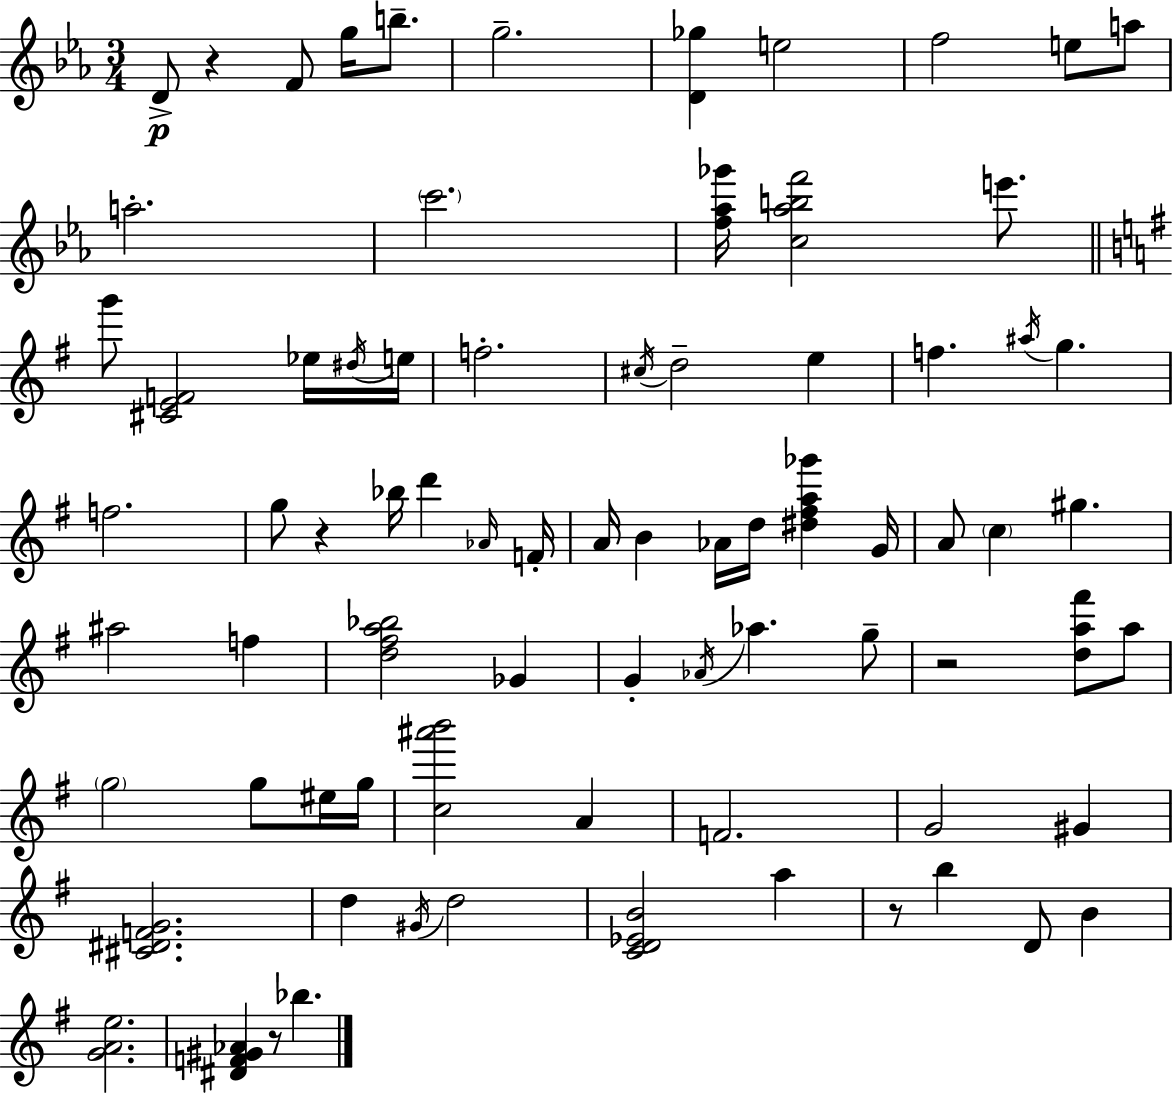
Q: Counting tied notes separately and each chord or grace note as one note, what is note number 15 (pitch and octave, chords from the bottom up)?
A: E6